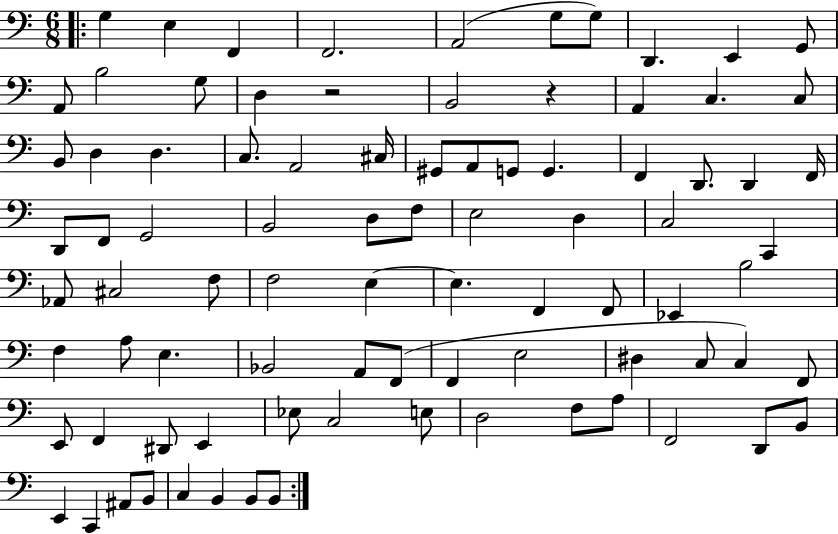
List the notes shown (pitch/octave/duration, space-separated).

G3/q E3/q F2/q F2/h. A2/h G3/e G3/e D2/q. E2/q G2/e A2/e B3/h G3/e D3/q R/h B2/h R/q A2/q C3/q. C3/e B2/e D3/q D3/q. C3/e. A2/h C#3/s G#2/e A2/e G2/e G2/q. F2/q D2/e. D2/q F2/s D2/e F2/e G2/h B2/h D3/e F3/e E3/h D3/q C3/h C2/q Ab2/e C#3/h F3/e F3/h E3/q E3/q. F2/q F2/e Eb2/q B3/h F3/q A3/e E3/q. Bb2/h A2/e F2/e F2/q E3/h D#3/q C3/e C3/q F2/e E2/e F2/q D#2/e E2/q Eb3/e C3/h E3/e D3/h F3/e A3/e F2/h D2/e B2/e E2/q C2/q A#2/e B2/e C3/q B2/q B2/e B2/e